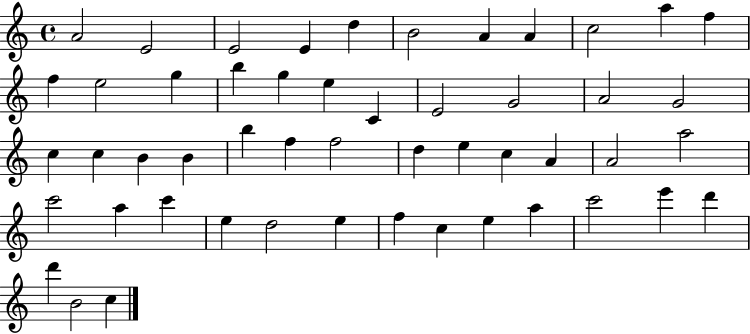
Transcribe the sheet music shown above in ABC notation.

X:1
T:
M:C
L:1/8
K:C
A4 E4 | E4 E2 d2 | B4 A2 A2 | c4 a2 f2 |
f2 e4 g2 | b2 g2 e2 C2 | E4 G4 | A4 G4 |
c2 c2 B2 B2 | b2 f2 f4 | d2 e2 c2 A2 | A4 a4 |
c'4 a2 c'2 | e2 d4 e2 | f2 c2 e2 a2 | c'4 e'2 d'2 |
d'2 B4 c2 |]